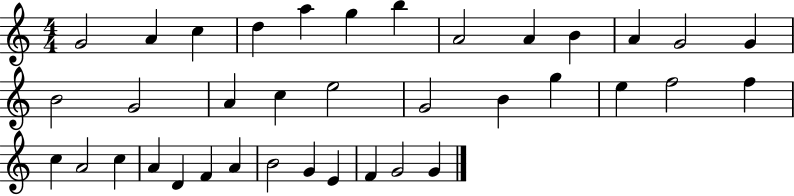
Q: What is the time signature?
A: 4/4